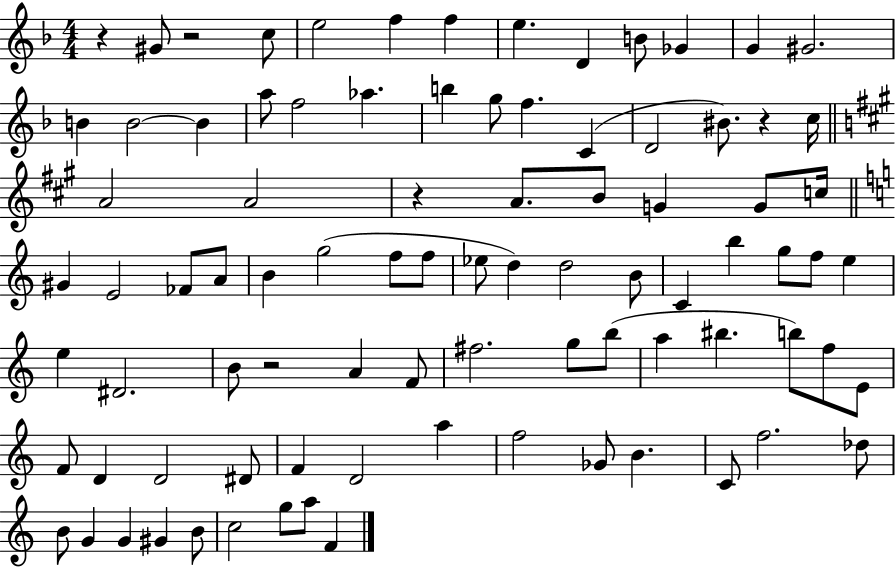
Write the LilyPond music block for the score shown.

{
  \clef treble
  \numericTimeSignature
  \time 4/4
  \key f \major
  r4 gis'8 r2 c''8 | e''2 f''4 f''4 | e''4. d'4 b'8 ges'4 | g'4 gis'2. | \break b'4 b'2~ b'4 | a''8 f''2 aes''4. | b''4 g''8 f''4. c'4( | d'2 bis'8.) r4 c''16 | \break \bar "||" \break \key a \major a'2 a'2 | r4 a'8. b'8 g'4 g'8 c''16 | \bar "||" \break \key c \major gis'4 e'2 fes'8 a'8 | b'4 g''2( f''8 f''8 | ees''8 d''4) d''2 b'8 | c'4 b''4 g''8 f''8 e''4 | \break e''4 dis'2. | b'8 r2 a'4 f'8 | fis''2. g''8 b''8( | a''4 bis''4. b''8) f''8 e'8 | \break f'8 d'4 d'2 dis'8 | f'4 d'2 a''4 | f''2 ges'8 b'4. | c'8 f''2. des''8 | \break b'8 g'4 g'4 gis'4 b'8 | c''2 g''8 a''8 f'4 | \bar "|."
}